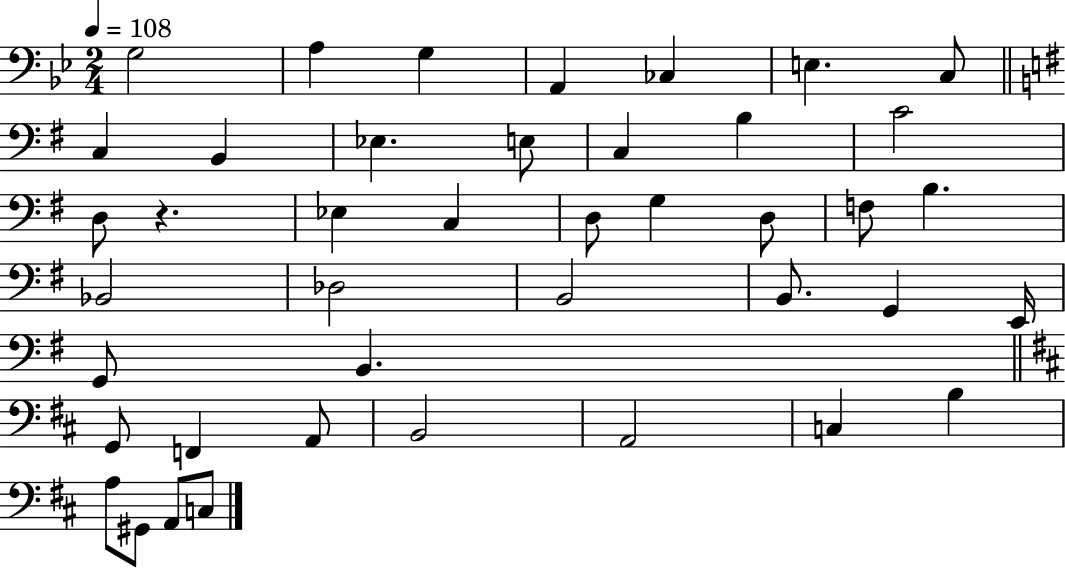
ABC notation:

X:1
T:
M:2/4
L:1/8
Q:1/4=108
K:Bb clef=bass
G,4 | A,2 G,2 | A,,2 _C,2 | =E,3 C, ||
K:G clef=bass
C,2 B,,2 | _E,3 =E, | C,2 B,2 | C4 |
D, z3 | _E,2 C,2 | D, G,2 D, | =F, B,3 |
_B,,4 | _D,4 | B,,4 | B,,3/2 G,,2 E,,/2 |
G,, B,,3 ||
K:Bm clef=bass
G,, =F,,2 A,, | B,,4 | A,,4 | =C,2 B,2 |
A, ^G,, A,, =C, |]